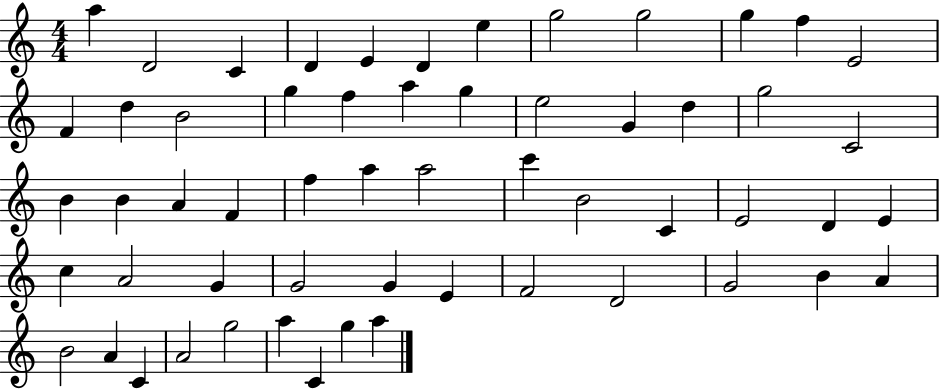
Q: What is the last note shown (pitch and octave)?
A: A5